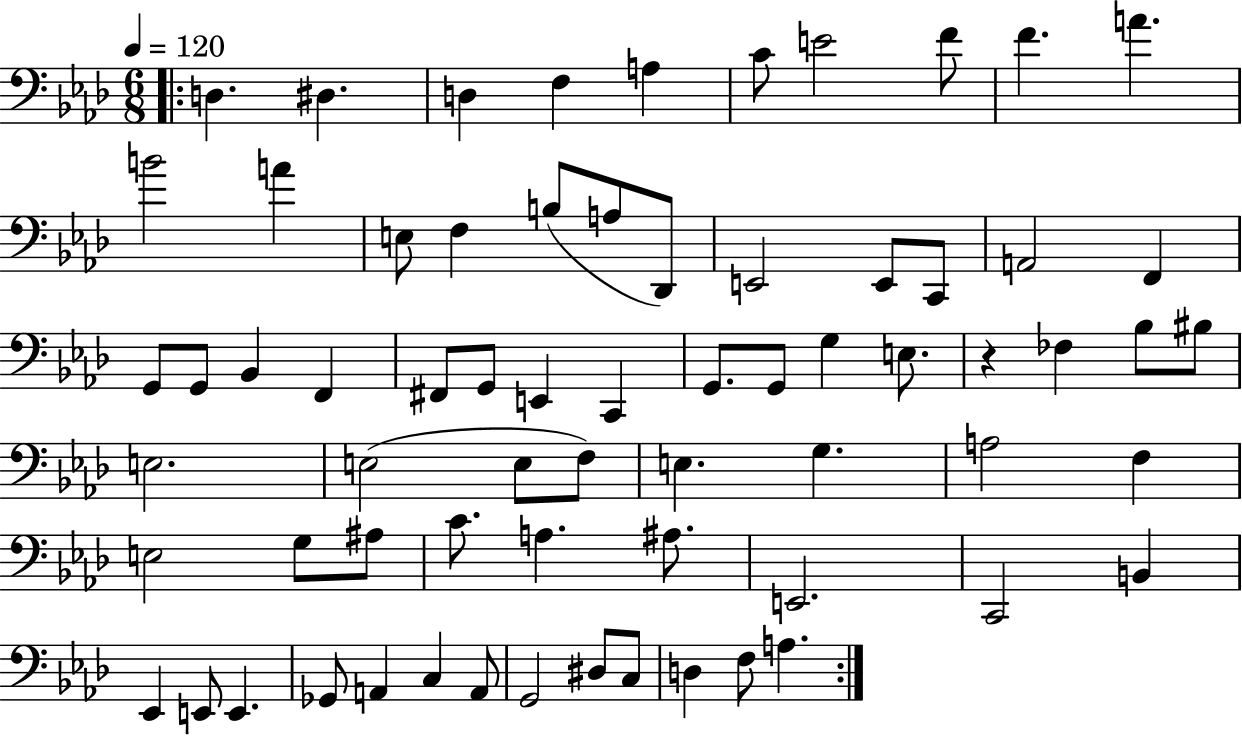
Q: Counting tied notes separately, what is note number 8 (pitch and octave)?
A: F4